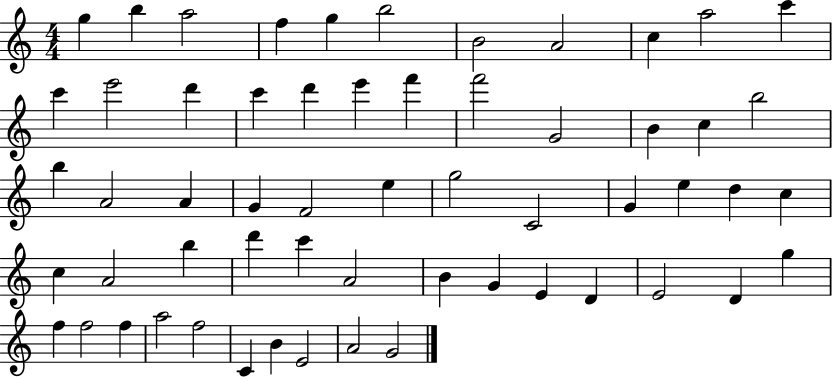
G5/q B5/q A5/h F5/q G5/q B5/h B4/h A4/h C5/q A5/h C6/q C6/q E6/h D6/q C6/q D6/q E6/q F6/q F6/h G4/h B4/q C5/q B5/h B5/q A4/h A4/q G4/q F4/h E5/q G5/h C4/h G4/q E5/q D5/q C5/q C5/q A4/h B5/q D6/q C6/q A4/h B4/q G4/q E4/q D4/q E4/h D4/q G5/q F5/q F5/h F5/q A5/h F5/h C4/q B4/q E4/h A4/h G4/h